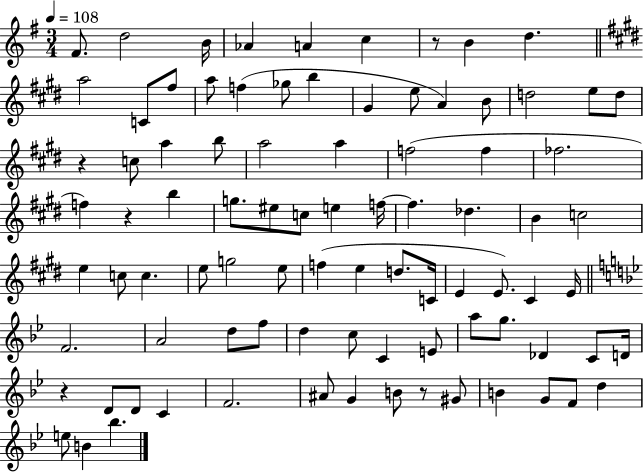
X:1
T:
M:3/4
L:1/8
Q:1/4=108
K:G
F3/2 d4 B/2 | _A2 =A2 c2 | z B2 d3 ||
K:E
a4 =C f | a (=f2 _g b2 | G2 e A2) B | =d4 e =d |
z2 =c a2 b | a4 a2 | (=f4 =f2 | _f6 |
=f2) z2 b2 | =g3/2 ^e =c =e2 =f/2- | =f3 _d3 | B2 =c4 |
e2 =c =c3 | e =g4 e | (=f2 e2 =d3/2 =C/2 | E2 E3/2) C2 E/2 ||
K:Bb
F6 | A4 d f | d2 c C2 =E | a g3/2 _D2 C =D/2 |
z2 D D C2 | F6 | ^A G2 =B z ^G | =B2 G F d2 |
=e =B2 _b3 |]